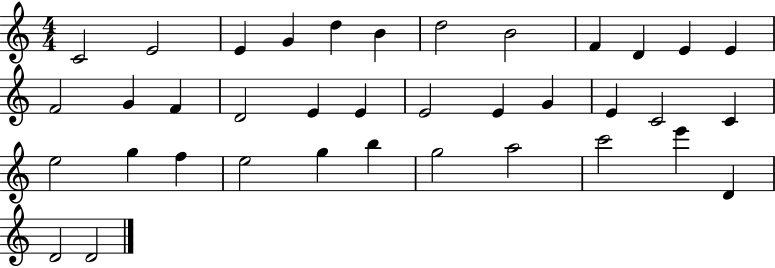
{
  \clef treble
  \numericTimeSignature
  \time 4/4
  \key c \major
  c'2 e'2 | e'4 g'4 d''4 b'4 | d''2 b'2 | f'4 d'4 e'4 e'4 | \break f'2 g'4 f'4 | d'2 e'4 e'4 | e'2 e'4 g'4 | e'4 c'2 c'4 | \break e''2 g''4 f''4 | e''2 g''4 b''4 | g''2 a''2 | c'''2 e'''4 d'4 | \break d'2 d'2 | \bar "|."
}